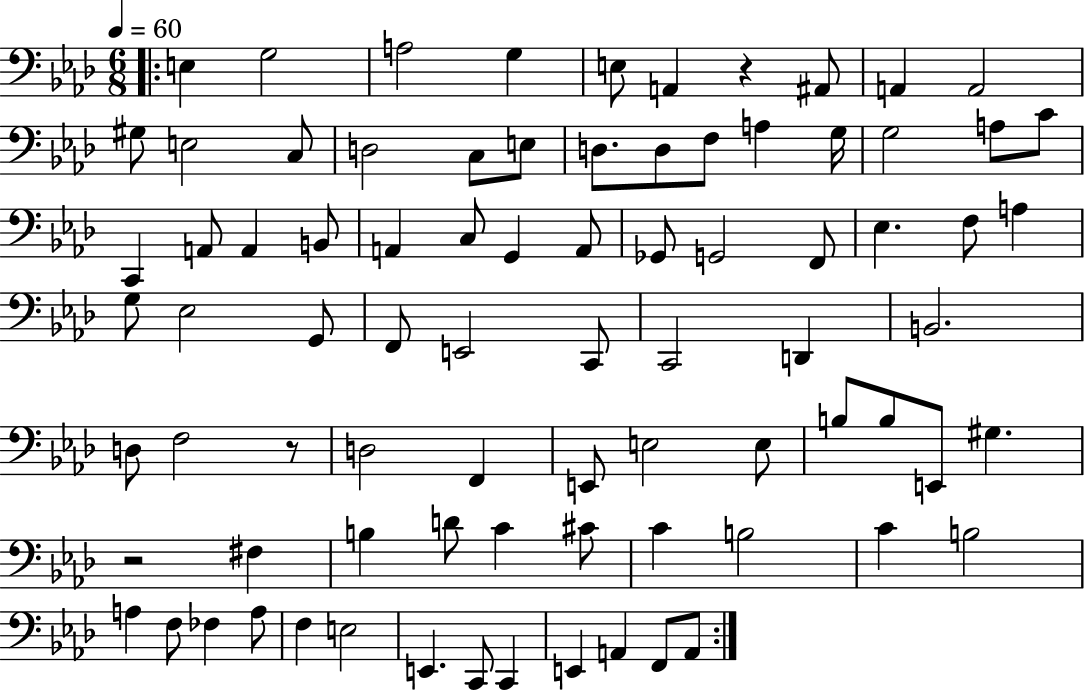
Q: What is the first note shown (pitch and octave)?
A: E3